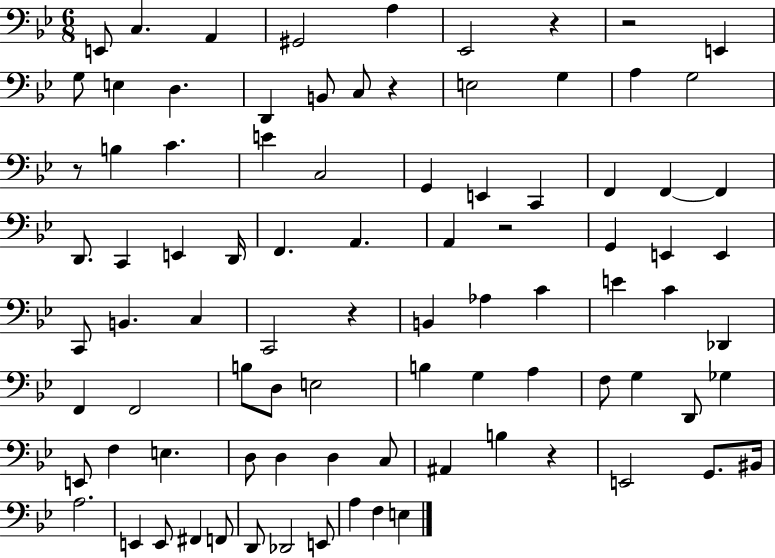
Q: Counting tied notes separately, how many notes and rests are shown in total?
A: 89